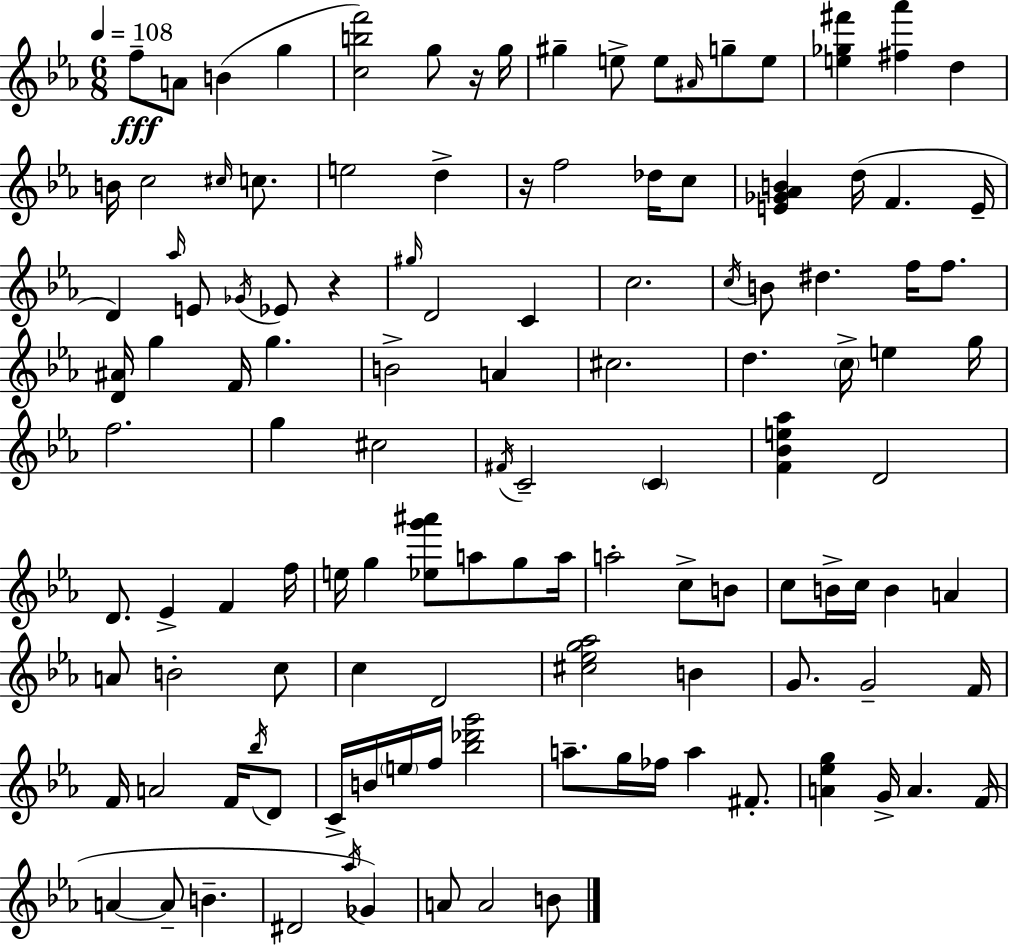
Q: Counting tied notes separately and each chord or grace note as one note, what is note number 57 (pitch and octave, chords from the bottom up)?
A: C#5